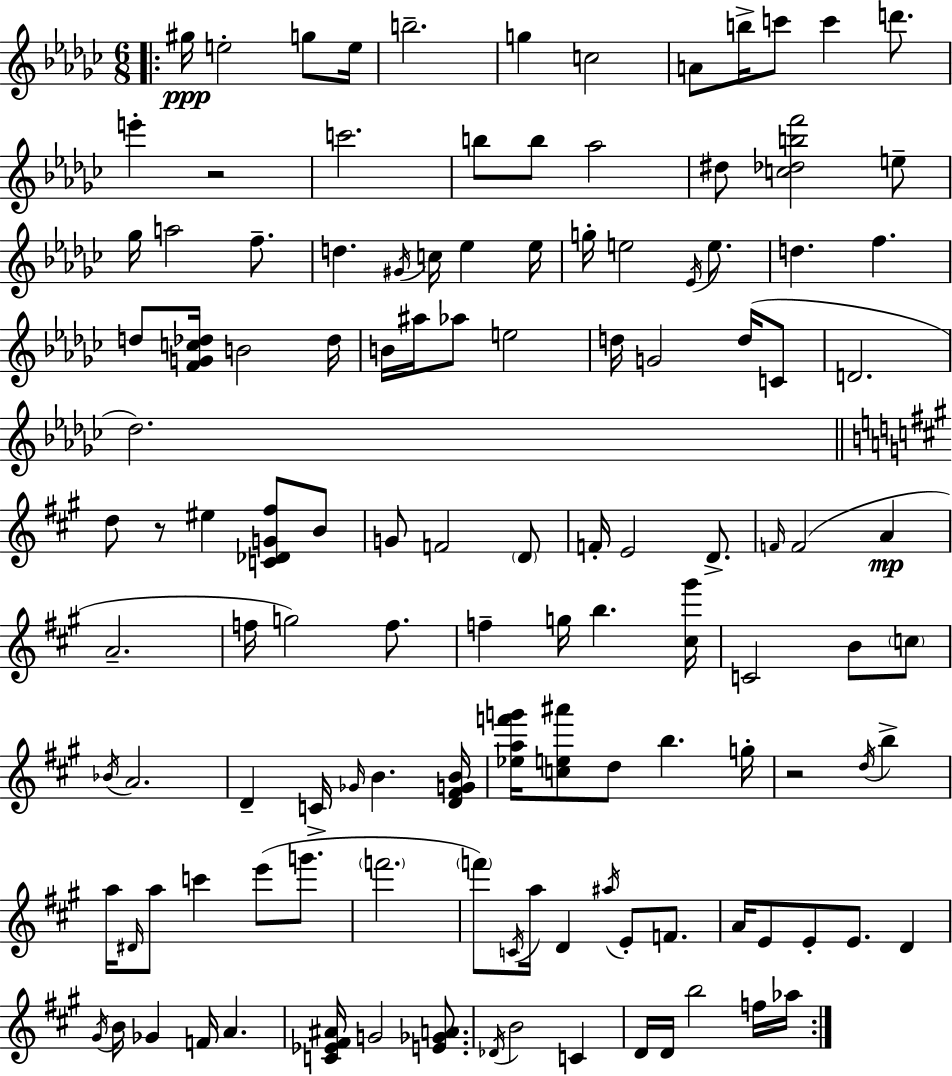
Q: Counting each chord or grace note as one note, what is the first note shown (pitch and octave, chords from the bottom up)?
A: G#5